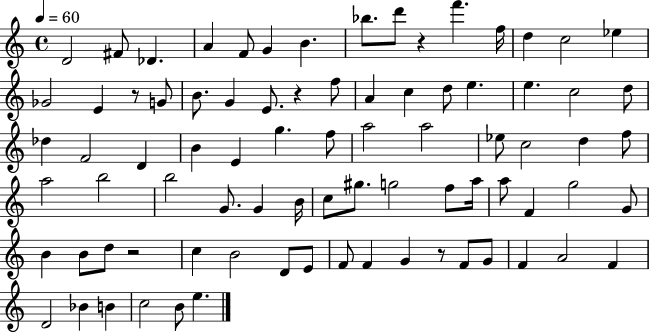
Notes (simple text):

D4/h F#4/e Db4/q. A4/q F4/e G4/q B4/q. Bb5/e. D6/e R/q F6/q. F5/s D5/q C5/h Eb5/q Gb4/h E4/q R/e G4/e B4/e. G4/q E4/e. R/q F5/e A4/q C5/q D5/e E5/q. E5/q. C5/h D5/e Db5/q F4/h D4/q B4/q E4/q G5/q. F5/e A5/h A5/h Eb5/e C5/h D5/q F5/e A5/h B5/h B5/h G4/e. G4/q B4/s C5/e G#5/e. G5/h F5/e A5/s A5/e F4/q G5/h G4/e B4/q B4/e D5/e R/h C5/q B4/h D4/e E4/e F4/e F4/q G4/q R/e F4/e G4/e F4/q A4/h F4/q D4/h Bb4/q B4/q C5/h B4/e E5/q.